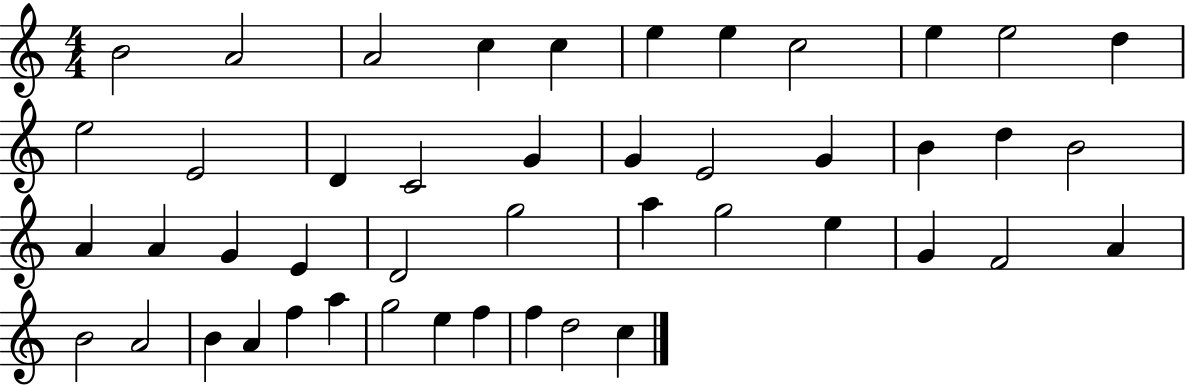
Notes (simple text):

B4/h A4/h A4/h C5/q C5/q E5/q E5/q C5/h E5/q E5/h D5/q E5/h E4/h D4/q C4/h G4/q G4/q E4/h G4/q B4/q D5/q B4/h A4/q A4/q G4/q E4/q D4/h G5/h A5/q G5/h E5/q G4/q F4/h A4/q B4/h A4/h B4/q A4/q F5/q A5/q G5/h E5/q F5/q F5/q D5/h C5/q